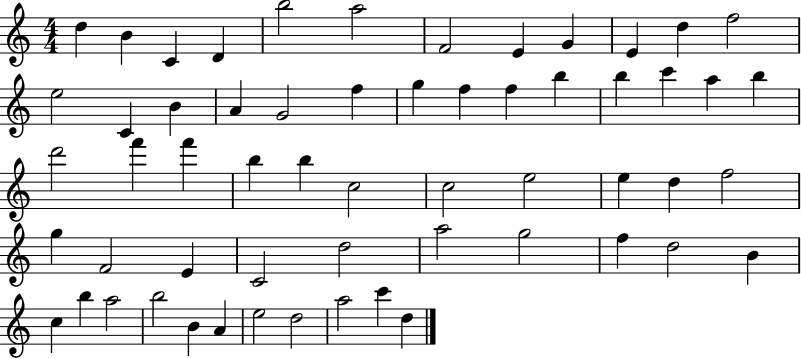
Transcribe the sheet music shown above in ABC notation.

X:1
T:
M:4/4
L:1/8
K:C
d2 B2 C2 D2 | b4 a4 | F4 E2 G2 | E2 d2 f4 |
e4 C2 B2 | A2 G4 f2 | g2 f2 f2 b2 | b2 c'2 a2 b2 |
d'4 f'2 f'2 | b2 b2 c4 | c4 e4 | e2 d2 f4 |
g2 F4 E2 | C4 d4 | a4 g4 | f2 d4 B2 |
c2 b2 a4 | b4 B2 A2 | e4 d4 | a4 c'2 d2 |]